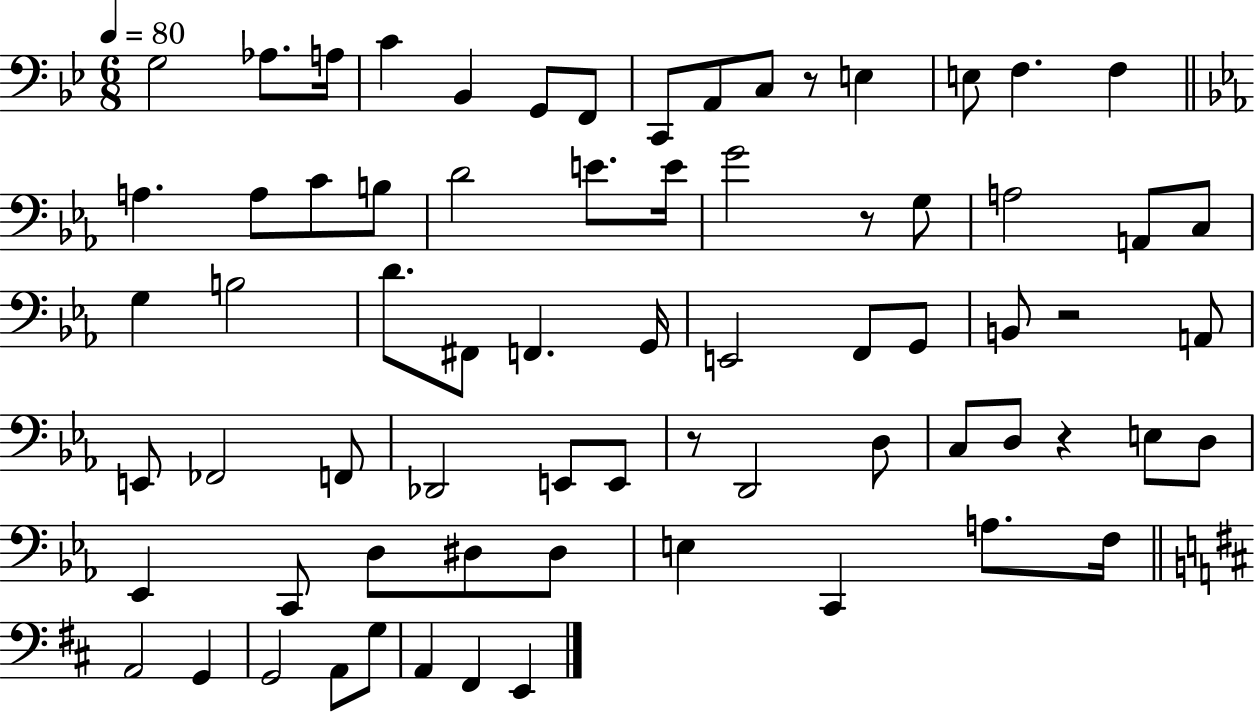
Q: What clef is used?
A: bass